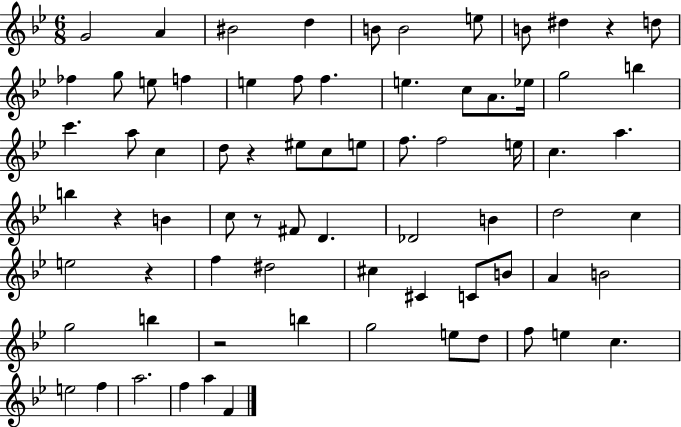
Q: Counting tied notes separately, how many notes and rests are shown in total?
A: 74